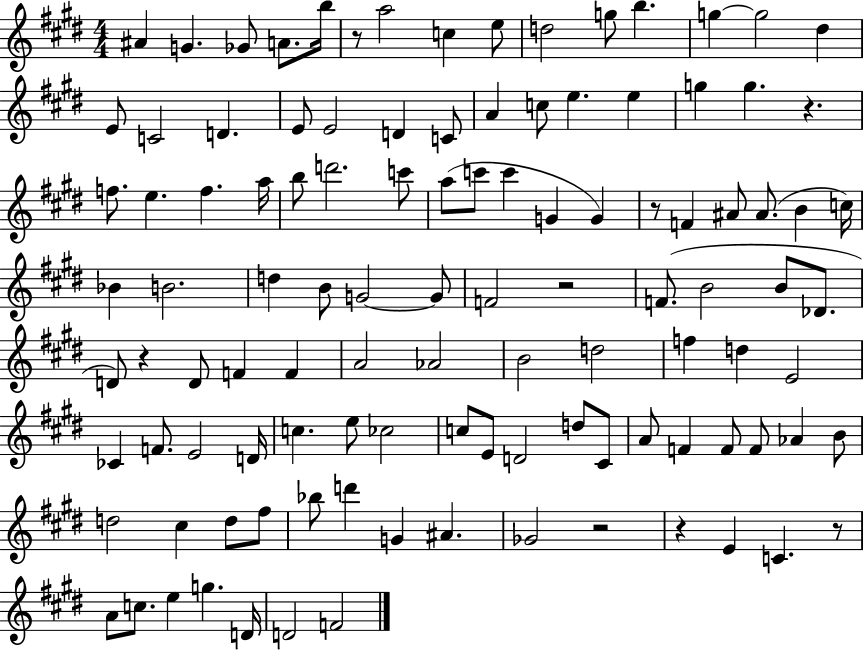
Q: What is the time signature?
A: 4/4